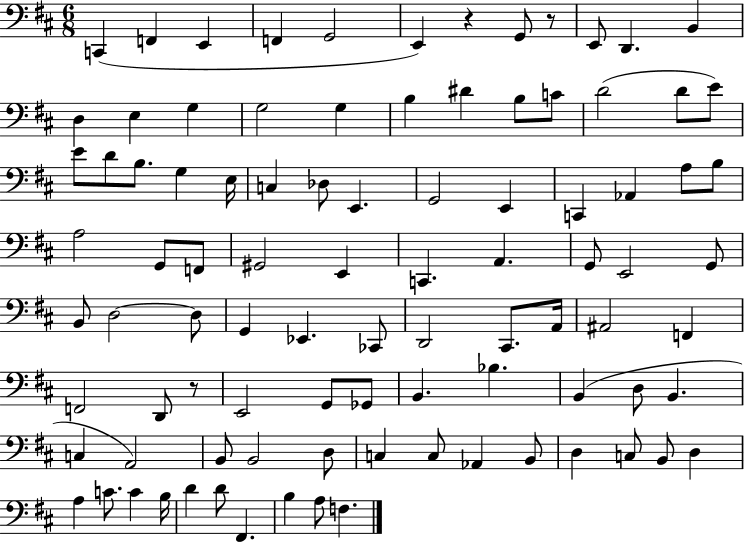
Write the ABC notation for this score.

X:1
T:
M:6/8
L:1/8
K:D clef=bass
(=C,,2 =F,,2 E,,2 | =F,,2 G,,4 | E,,2) z2 G,, z | E,, D,,3 B,,2 |
D,2 E,2 G,2 | G,4 G,2 | B,2 ^D2 B, =C | (D4 D E) |
E D B,3/2 G,2 E,/2 | =C,2 _D, E,,3 | G,,4 E,,2 | =C,,2 _A,,2 =A, B, |
A,4 G,, =F,, | ^G,,4 E,,2 | =C,,3 A,,3 | G,, E,,4 G,, |
B,, D,4- D, | G,,2 _E,,3 _C,, | D,,4 C,,3/2 A,,/2 | ^A,,4 =F,,2 |
=F,,4 D,, z | E,,4 G,, _G,, | B,,3 _B,3 | (B,,2 D, B,,3 |
=C,2 A,,4) | B,, B,,4 D, | =C,2 =C, _A,,2 B,, | D,2 =C, B,, D,2 |
A,2 =C3/2 =C2 B,/2 | D2 D F,,3 | B,2 A, =F,3 |]